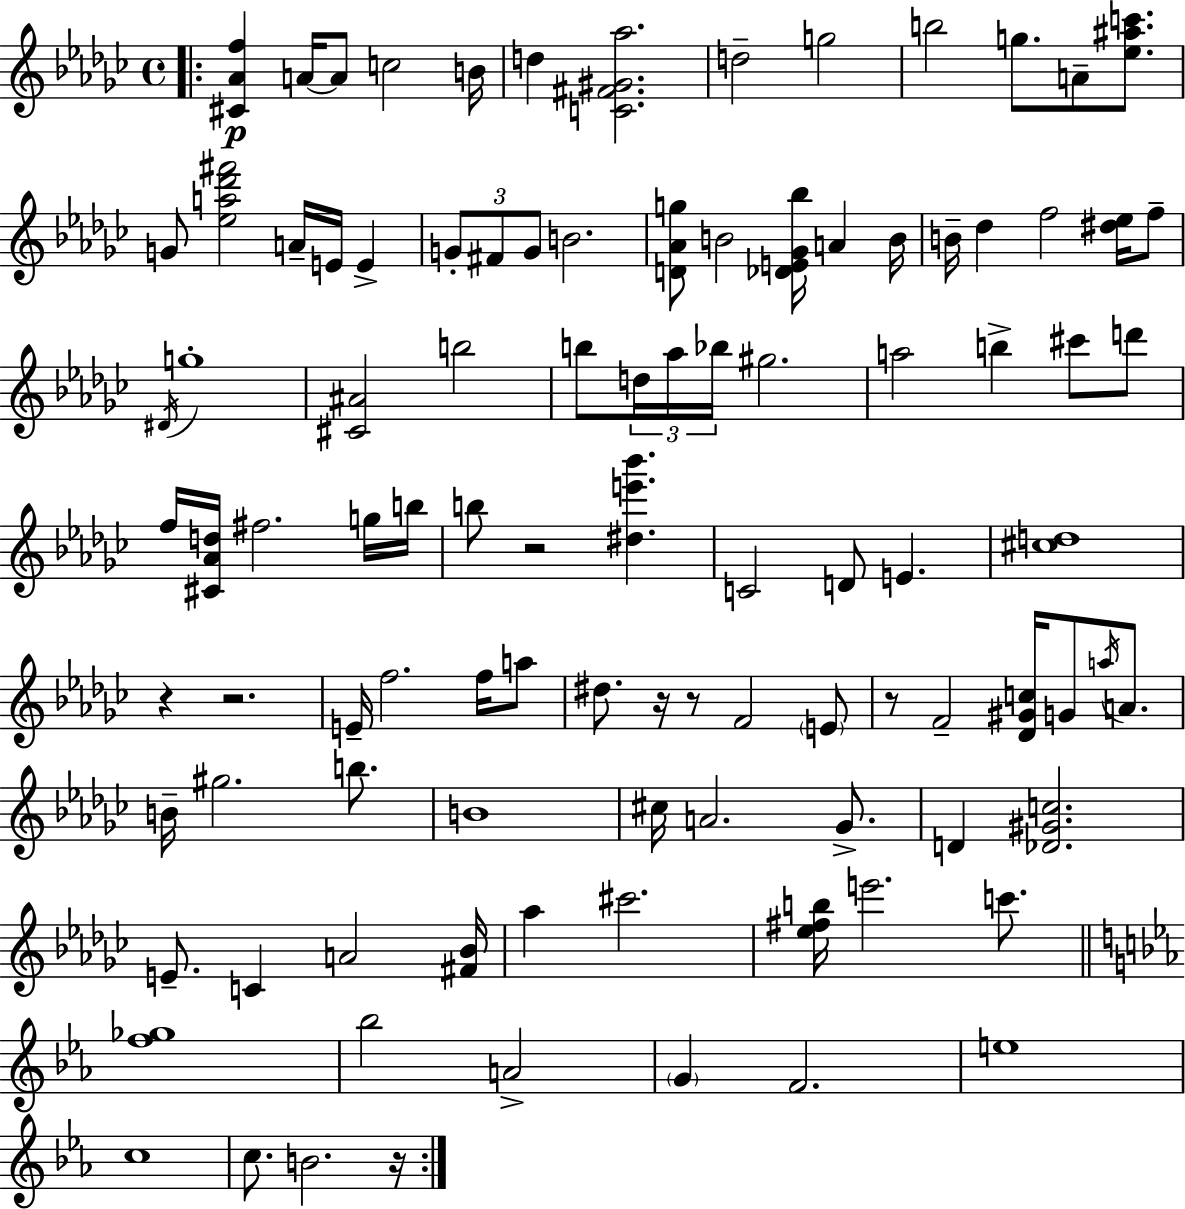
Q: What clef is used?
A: treble